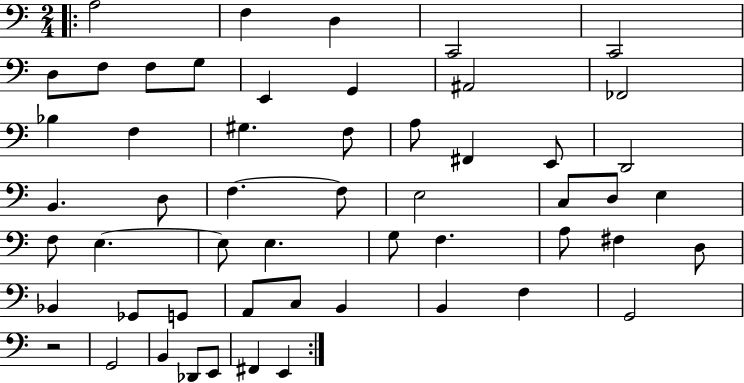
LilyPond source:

{
  \clef bass
  \numericTimeSignature
  \time 2/4
  \key c \major
  \repeat volta 2 { \bar ".|:" a2 | f4 d4 | c,2 | c,2 | \break d8 f8 f8 g8 | e,4 g,4 | ais,2 | fes,2 | \break bes4 f4 | gis4. f8 | a8 fis,4 e,8 | d,2 | \break b,4. d8 | f4.~ f8 | e2 | c8 d8 e4 | \break f8 e4.~ | e8 e4. | g8 f4. | a8 fis4 d8 | \break bes,4 ges,8 g,8 | a,8 c8 b,4 | b,4 f4 | g,2 | \break r2 | g,2 | b,4 des,8 e,8 | fis,4 e,4 | \break }
}